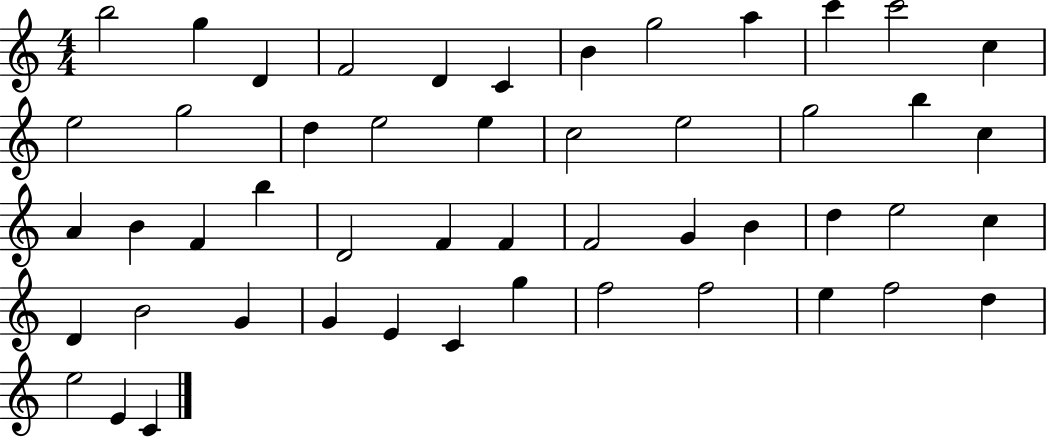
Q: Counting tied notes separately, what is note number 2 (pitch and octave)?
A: G5